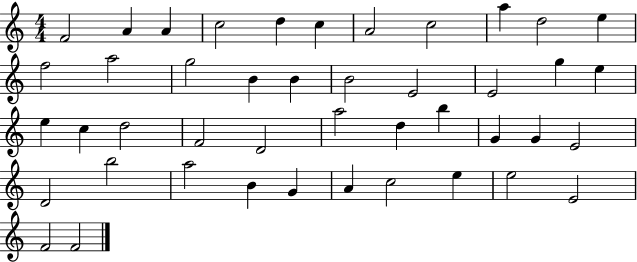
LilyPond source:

{
  \clef treble
  \numericTimeSignature
  \time 4/4
  \key c \major
  f'2 a'4 a'4 | c''2 d''4 c''4 | a'2 c''2 | a''4 d''2 e''4 | \break f''2 a''2 | g''2 b'4 b'4 | b'2 e'2 | e'2 g''4 e''4 | \break e''4 c''4 d''2 | f'2 d'2 | a''2 d''4 b''4 | g'4 g'4 e'2 | \break d'2 b''2 | a''2 b'4 g'4 | a'4 c''2 e''4 | e''2 e'2 | \break f'2 f'2 | \bar "|."
}